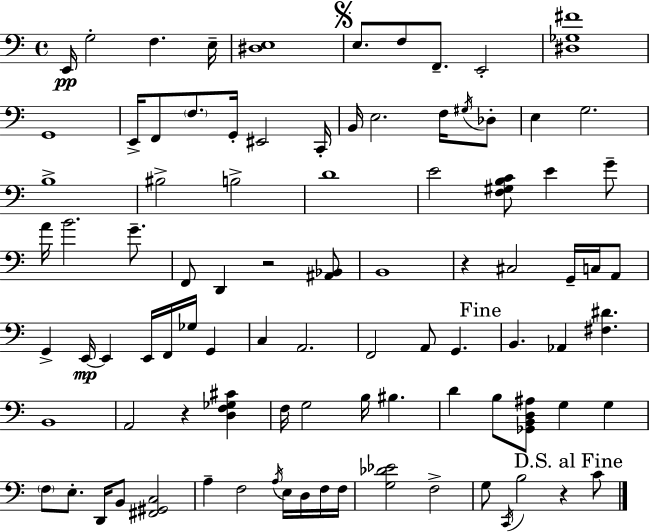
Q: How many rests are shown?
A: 4